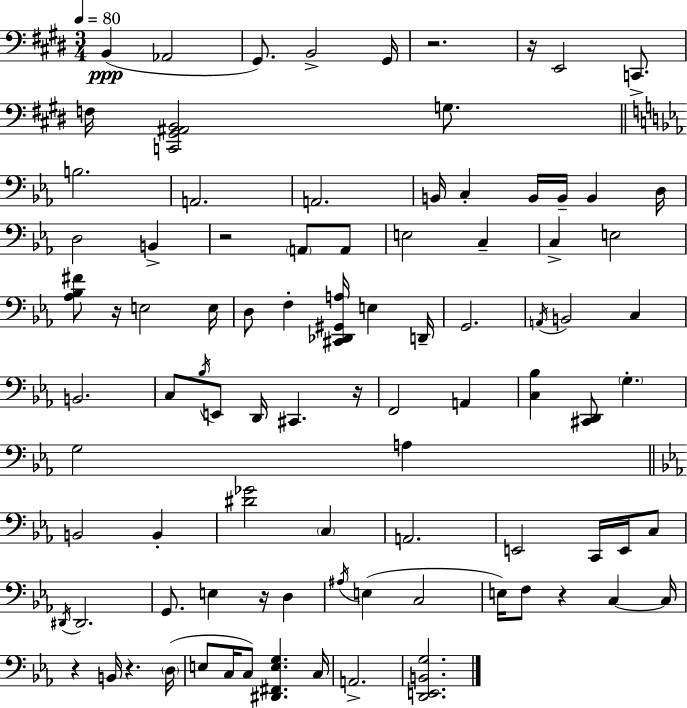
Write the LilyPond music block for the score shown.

{
  \clef bass
  \numericTimeSignature
  \time 3/4
  \key e \major
  \tempo 4 = 80
  b,4(\ppp aes,2 | gis,8.) b,2-> gis,16 | r2. | r16 e,2 c,8.-> | \break f16 <c, gis, ais, b,>2 g8. | \bar "||" \break \key c \minor b2. | a,2. | a,2. | b,16 c4-. b,16 b,16-- b,4 d16 | \break d2 b,4-> | r2 \parenthesize a,8 a,8 | e2 c4-- | c4-> e2 | \break <aes bes fis'>8 r16 e2 e16 | d8 f4-. <cis, des, gis, a>16 e4 d,16-- | g,2. | \acciaccatura { a,16 } b,2 c4 | \break b,2. | c8 \acciaccatura { bes16 } e,8 d,16 cis,4. r16 | f,2 a,4 | <c bes>4 <cis, d,>8 \parenthesize g4.-. | \break g2 a4 | \bar "||" \break \key c \minor b,2 b,4-. | <dis' ges'>2 \parenthesize c4 | a,2. | e,2 c,16 e,16 c8 | \break \acciaccatura { dis,16 } dis,2. | g,8. e4 r16 d4 | \acciaccatura { ais16 }( e4 c2 | e16) f8 r4 c4~ c16 | \break r4 b,16 r4. \parenthesize d16( | e8 c16 c8) <dis, fis, e g>4. c16 | a,2.-> | <d, e, b, g>2. | \break \bar "|."
}